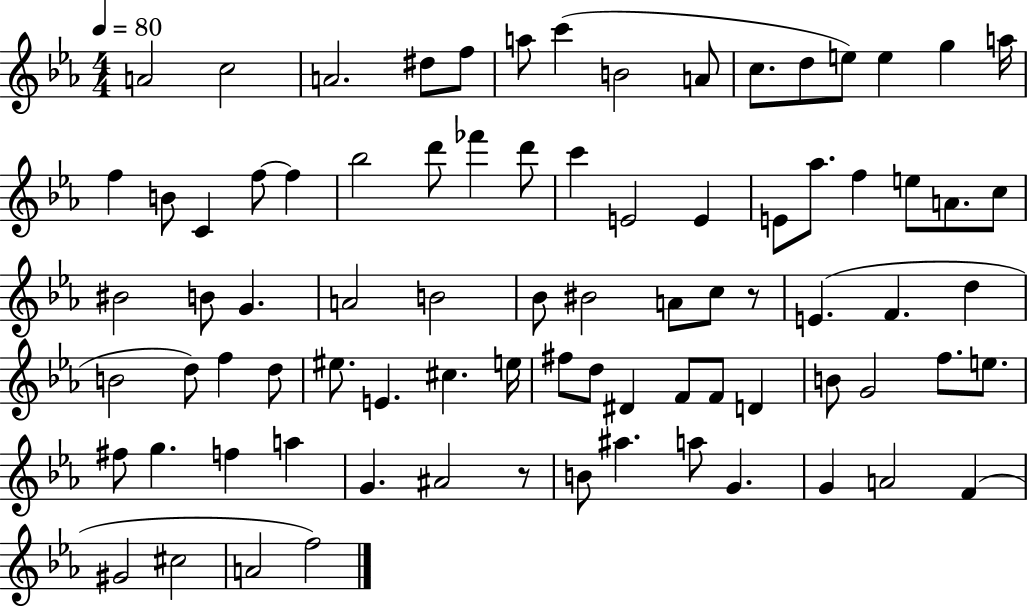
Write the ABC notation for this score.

X:1
T:
M:4/4
L:1/8
Q:1/4=80
K:Eb
=A4 c4 | =A6 ^d f | =a (c'2 =B4 =A | c3/2 d =e) =e2 g2 =a/2 |
f2 =B C2 f- f2 | b4 d' _f'2 d' | c'2 =E4 =E2 | =E a3/2 f2 =e =A3/2 c |
^B4 =B G3 | =A4 =B4 | B ^B4 =A c z | (=E3 F3 d2 |
=B4 d) f2 d | ^e3/2 =E3 ^c3 =e/2 | ^f d ^D2 =F =F =D2 | =B G4 f3/2 =e3/2 |
^f g3 =f2 =a2 | G3 ^A4 z | =B ^a3 =a G3 | G2 =A4 (F2 |
^G4 ^c4 | =A4 f4) |]